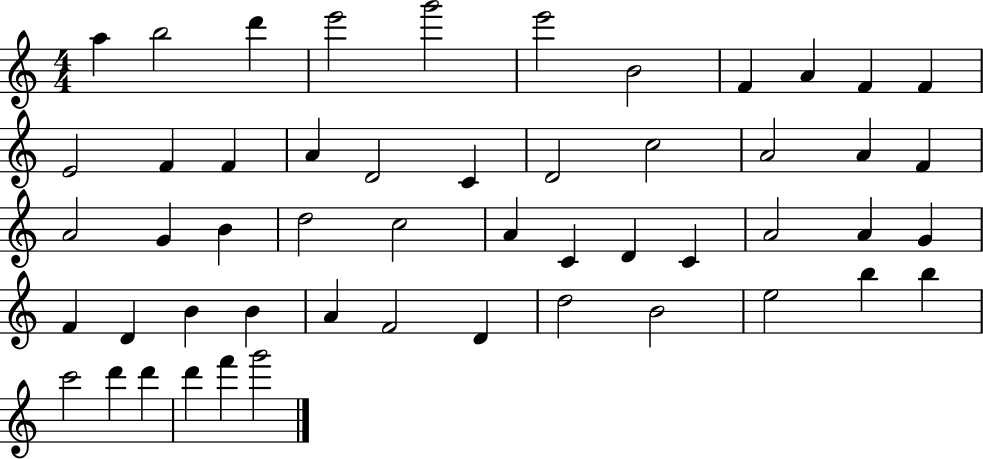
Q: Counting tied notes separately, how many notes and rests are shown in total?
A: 52